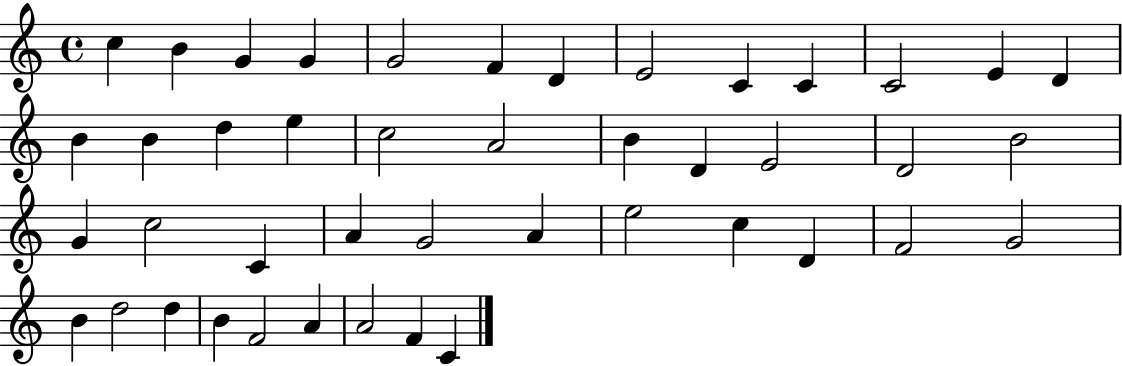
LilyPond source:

{
  \clef treble
  \time 4/4
  \defaultTimeSignature
  \key c \major
  c''4 b'4 g'4 g'4 | g'2 f'4 d'4 | e'2 c'4 c'4 | c'2 e'4 d'4 | \break b'4 b'4 d''4 e''4 | c''2 a'2 | b'4 d'4 e'2 | d'2 b'2 | \break g'4 c''2 c'4 | a'4 g'2 a'4 | e''2 c''4 d'4 | f'2 g'2 | \break b'4 d''2 d''4 | b'4 f'2 a'4 | a'2 f'4 c'4 | \bar "|."
}